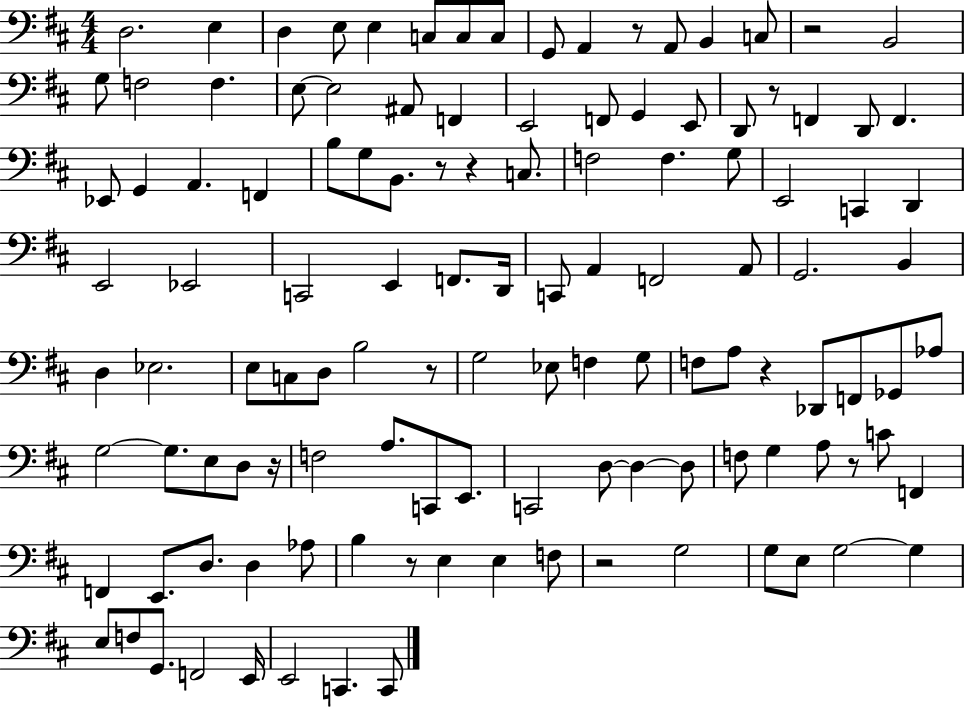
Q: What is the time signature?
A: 4/4